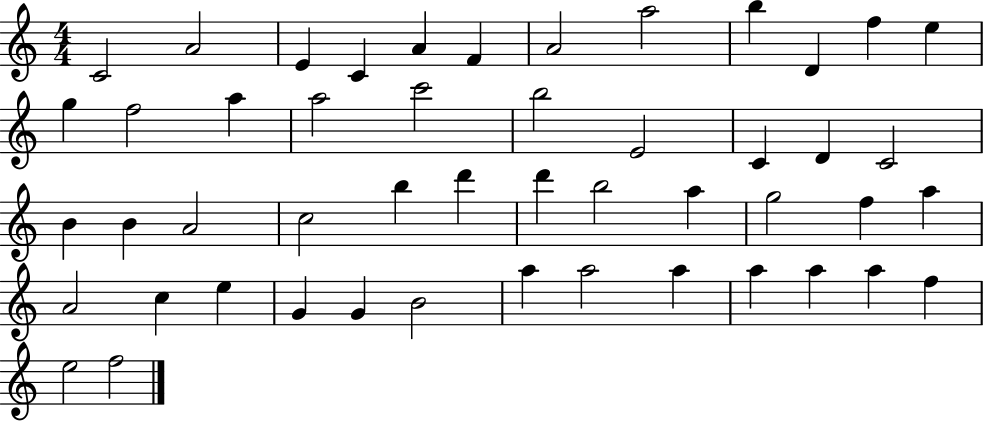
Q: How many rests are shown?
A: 0